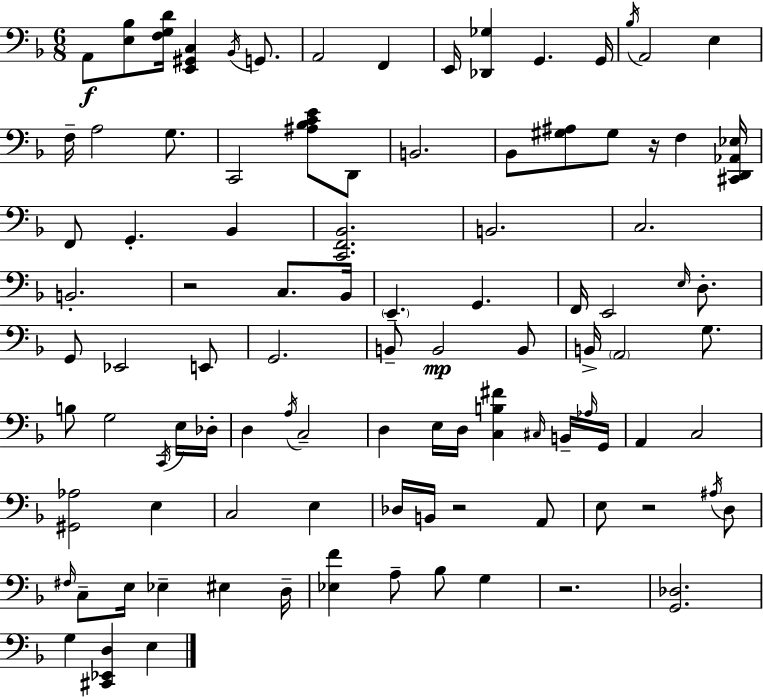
{
  \clef bass
  \numericTimeSignature
  \time 6/8
  \key d \minor
  a,8\f <e bes>8 <f g d'>16 <e, gis, c>4 \acciaccatura { bes,16 } g,8. | a,2 f,4 | e,16 <des, ges>4 g,4. g,16 | \acciaccatura { bes16 } a,2 e4 | \break f16-- a2 g8. | c,2 <ais bes c' e'>8 d,8 | b,2. | bes,8 <gis ais>8 gis8 r16 f4 <cis, d, aes, ees>16 | \break f,8 g,4.-. bes,4 | <c, f, bes,>2. | b,2. | c2. | \break b,2.-. | r2 c8. bes,16 | \parenthesize e,4.-- g,4. | f,16 e,2 \grace { e16 } d8.-. | \break g,8 ees,2 e,8 | g,2. | b,8-- b,2\mp b,8 | b,16-> \parenthesize a,2 g8. | \break b8 g2 \acciaccatura { c,16 } e16 des16-. | d4 \acciaccatura { a16 } c2-- | d4 e16 d16 <c b fis'>4 \grace { cis16 } b,16-- \grace { aes16 } g,16 | a,4 c2 | \break <gis, aes>2 e4 | c2 e4 | des16 b,16 r2 a,8 | e8 r2 \acciaccatura { ais16 } d8 | \break \grace { fis16 } c8-- e16 ees4-- eis4 d16-- | <ees f'>4 a8-- bes8 g4 | r2. | <g, des>2. | \break g4 <cis, ees, d>4 e4 | \bar "|."
}